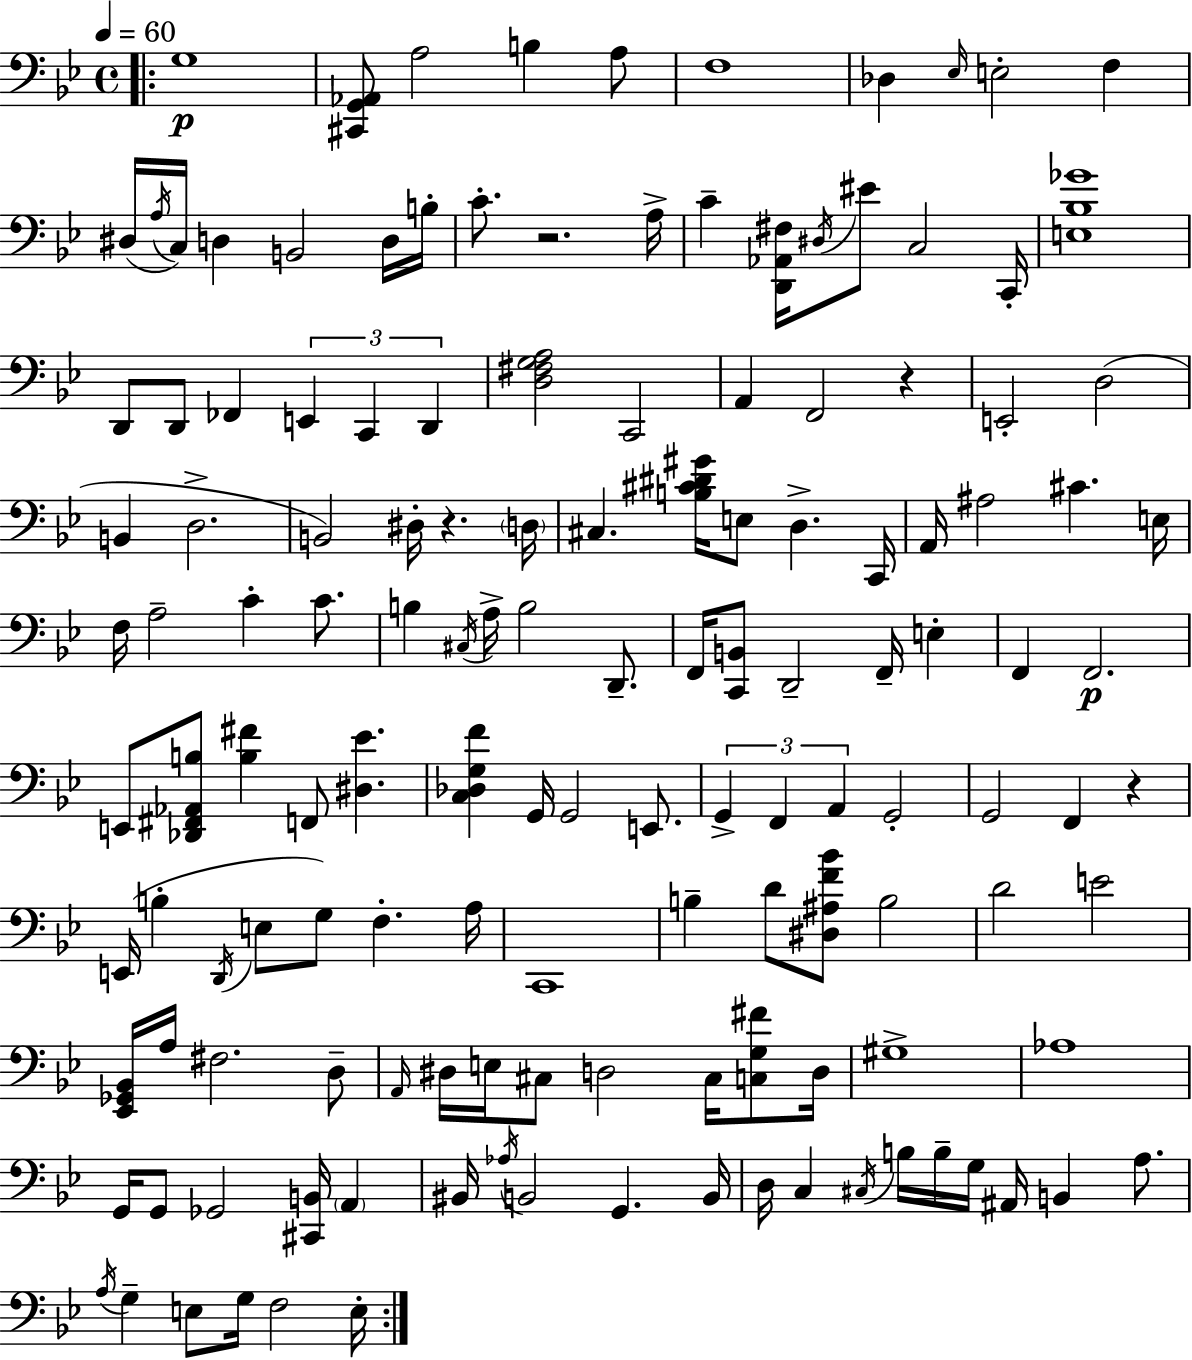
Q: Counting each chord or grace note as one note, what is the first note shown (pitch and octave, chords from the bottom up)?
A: G3